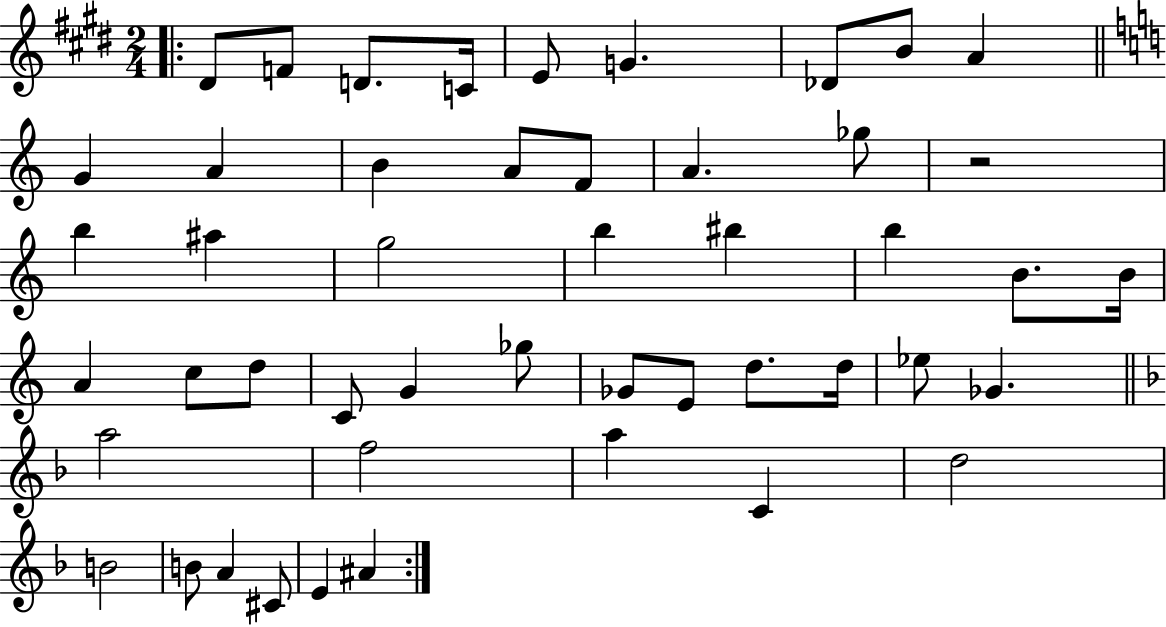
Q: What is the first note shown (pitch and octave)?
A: D#4